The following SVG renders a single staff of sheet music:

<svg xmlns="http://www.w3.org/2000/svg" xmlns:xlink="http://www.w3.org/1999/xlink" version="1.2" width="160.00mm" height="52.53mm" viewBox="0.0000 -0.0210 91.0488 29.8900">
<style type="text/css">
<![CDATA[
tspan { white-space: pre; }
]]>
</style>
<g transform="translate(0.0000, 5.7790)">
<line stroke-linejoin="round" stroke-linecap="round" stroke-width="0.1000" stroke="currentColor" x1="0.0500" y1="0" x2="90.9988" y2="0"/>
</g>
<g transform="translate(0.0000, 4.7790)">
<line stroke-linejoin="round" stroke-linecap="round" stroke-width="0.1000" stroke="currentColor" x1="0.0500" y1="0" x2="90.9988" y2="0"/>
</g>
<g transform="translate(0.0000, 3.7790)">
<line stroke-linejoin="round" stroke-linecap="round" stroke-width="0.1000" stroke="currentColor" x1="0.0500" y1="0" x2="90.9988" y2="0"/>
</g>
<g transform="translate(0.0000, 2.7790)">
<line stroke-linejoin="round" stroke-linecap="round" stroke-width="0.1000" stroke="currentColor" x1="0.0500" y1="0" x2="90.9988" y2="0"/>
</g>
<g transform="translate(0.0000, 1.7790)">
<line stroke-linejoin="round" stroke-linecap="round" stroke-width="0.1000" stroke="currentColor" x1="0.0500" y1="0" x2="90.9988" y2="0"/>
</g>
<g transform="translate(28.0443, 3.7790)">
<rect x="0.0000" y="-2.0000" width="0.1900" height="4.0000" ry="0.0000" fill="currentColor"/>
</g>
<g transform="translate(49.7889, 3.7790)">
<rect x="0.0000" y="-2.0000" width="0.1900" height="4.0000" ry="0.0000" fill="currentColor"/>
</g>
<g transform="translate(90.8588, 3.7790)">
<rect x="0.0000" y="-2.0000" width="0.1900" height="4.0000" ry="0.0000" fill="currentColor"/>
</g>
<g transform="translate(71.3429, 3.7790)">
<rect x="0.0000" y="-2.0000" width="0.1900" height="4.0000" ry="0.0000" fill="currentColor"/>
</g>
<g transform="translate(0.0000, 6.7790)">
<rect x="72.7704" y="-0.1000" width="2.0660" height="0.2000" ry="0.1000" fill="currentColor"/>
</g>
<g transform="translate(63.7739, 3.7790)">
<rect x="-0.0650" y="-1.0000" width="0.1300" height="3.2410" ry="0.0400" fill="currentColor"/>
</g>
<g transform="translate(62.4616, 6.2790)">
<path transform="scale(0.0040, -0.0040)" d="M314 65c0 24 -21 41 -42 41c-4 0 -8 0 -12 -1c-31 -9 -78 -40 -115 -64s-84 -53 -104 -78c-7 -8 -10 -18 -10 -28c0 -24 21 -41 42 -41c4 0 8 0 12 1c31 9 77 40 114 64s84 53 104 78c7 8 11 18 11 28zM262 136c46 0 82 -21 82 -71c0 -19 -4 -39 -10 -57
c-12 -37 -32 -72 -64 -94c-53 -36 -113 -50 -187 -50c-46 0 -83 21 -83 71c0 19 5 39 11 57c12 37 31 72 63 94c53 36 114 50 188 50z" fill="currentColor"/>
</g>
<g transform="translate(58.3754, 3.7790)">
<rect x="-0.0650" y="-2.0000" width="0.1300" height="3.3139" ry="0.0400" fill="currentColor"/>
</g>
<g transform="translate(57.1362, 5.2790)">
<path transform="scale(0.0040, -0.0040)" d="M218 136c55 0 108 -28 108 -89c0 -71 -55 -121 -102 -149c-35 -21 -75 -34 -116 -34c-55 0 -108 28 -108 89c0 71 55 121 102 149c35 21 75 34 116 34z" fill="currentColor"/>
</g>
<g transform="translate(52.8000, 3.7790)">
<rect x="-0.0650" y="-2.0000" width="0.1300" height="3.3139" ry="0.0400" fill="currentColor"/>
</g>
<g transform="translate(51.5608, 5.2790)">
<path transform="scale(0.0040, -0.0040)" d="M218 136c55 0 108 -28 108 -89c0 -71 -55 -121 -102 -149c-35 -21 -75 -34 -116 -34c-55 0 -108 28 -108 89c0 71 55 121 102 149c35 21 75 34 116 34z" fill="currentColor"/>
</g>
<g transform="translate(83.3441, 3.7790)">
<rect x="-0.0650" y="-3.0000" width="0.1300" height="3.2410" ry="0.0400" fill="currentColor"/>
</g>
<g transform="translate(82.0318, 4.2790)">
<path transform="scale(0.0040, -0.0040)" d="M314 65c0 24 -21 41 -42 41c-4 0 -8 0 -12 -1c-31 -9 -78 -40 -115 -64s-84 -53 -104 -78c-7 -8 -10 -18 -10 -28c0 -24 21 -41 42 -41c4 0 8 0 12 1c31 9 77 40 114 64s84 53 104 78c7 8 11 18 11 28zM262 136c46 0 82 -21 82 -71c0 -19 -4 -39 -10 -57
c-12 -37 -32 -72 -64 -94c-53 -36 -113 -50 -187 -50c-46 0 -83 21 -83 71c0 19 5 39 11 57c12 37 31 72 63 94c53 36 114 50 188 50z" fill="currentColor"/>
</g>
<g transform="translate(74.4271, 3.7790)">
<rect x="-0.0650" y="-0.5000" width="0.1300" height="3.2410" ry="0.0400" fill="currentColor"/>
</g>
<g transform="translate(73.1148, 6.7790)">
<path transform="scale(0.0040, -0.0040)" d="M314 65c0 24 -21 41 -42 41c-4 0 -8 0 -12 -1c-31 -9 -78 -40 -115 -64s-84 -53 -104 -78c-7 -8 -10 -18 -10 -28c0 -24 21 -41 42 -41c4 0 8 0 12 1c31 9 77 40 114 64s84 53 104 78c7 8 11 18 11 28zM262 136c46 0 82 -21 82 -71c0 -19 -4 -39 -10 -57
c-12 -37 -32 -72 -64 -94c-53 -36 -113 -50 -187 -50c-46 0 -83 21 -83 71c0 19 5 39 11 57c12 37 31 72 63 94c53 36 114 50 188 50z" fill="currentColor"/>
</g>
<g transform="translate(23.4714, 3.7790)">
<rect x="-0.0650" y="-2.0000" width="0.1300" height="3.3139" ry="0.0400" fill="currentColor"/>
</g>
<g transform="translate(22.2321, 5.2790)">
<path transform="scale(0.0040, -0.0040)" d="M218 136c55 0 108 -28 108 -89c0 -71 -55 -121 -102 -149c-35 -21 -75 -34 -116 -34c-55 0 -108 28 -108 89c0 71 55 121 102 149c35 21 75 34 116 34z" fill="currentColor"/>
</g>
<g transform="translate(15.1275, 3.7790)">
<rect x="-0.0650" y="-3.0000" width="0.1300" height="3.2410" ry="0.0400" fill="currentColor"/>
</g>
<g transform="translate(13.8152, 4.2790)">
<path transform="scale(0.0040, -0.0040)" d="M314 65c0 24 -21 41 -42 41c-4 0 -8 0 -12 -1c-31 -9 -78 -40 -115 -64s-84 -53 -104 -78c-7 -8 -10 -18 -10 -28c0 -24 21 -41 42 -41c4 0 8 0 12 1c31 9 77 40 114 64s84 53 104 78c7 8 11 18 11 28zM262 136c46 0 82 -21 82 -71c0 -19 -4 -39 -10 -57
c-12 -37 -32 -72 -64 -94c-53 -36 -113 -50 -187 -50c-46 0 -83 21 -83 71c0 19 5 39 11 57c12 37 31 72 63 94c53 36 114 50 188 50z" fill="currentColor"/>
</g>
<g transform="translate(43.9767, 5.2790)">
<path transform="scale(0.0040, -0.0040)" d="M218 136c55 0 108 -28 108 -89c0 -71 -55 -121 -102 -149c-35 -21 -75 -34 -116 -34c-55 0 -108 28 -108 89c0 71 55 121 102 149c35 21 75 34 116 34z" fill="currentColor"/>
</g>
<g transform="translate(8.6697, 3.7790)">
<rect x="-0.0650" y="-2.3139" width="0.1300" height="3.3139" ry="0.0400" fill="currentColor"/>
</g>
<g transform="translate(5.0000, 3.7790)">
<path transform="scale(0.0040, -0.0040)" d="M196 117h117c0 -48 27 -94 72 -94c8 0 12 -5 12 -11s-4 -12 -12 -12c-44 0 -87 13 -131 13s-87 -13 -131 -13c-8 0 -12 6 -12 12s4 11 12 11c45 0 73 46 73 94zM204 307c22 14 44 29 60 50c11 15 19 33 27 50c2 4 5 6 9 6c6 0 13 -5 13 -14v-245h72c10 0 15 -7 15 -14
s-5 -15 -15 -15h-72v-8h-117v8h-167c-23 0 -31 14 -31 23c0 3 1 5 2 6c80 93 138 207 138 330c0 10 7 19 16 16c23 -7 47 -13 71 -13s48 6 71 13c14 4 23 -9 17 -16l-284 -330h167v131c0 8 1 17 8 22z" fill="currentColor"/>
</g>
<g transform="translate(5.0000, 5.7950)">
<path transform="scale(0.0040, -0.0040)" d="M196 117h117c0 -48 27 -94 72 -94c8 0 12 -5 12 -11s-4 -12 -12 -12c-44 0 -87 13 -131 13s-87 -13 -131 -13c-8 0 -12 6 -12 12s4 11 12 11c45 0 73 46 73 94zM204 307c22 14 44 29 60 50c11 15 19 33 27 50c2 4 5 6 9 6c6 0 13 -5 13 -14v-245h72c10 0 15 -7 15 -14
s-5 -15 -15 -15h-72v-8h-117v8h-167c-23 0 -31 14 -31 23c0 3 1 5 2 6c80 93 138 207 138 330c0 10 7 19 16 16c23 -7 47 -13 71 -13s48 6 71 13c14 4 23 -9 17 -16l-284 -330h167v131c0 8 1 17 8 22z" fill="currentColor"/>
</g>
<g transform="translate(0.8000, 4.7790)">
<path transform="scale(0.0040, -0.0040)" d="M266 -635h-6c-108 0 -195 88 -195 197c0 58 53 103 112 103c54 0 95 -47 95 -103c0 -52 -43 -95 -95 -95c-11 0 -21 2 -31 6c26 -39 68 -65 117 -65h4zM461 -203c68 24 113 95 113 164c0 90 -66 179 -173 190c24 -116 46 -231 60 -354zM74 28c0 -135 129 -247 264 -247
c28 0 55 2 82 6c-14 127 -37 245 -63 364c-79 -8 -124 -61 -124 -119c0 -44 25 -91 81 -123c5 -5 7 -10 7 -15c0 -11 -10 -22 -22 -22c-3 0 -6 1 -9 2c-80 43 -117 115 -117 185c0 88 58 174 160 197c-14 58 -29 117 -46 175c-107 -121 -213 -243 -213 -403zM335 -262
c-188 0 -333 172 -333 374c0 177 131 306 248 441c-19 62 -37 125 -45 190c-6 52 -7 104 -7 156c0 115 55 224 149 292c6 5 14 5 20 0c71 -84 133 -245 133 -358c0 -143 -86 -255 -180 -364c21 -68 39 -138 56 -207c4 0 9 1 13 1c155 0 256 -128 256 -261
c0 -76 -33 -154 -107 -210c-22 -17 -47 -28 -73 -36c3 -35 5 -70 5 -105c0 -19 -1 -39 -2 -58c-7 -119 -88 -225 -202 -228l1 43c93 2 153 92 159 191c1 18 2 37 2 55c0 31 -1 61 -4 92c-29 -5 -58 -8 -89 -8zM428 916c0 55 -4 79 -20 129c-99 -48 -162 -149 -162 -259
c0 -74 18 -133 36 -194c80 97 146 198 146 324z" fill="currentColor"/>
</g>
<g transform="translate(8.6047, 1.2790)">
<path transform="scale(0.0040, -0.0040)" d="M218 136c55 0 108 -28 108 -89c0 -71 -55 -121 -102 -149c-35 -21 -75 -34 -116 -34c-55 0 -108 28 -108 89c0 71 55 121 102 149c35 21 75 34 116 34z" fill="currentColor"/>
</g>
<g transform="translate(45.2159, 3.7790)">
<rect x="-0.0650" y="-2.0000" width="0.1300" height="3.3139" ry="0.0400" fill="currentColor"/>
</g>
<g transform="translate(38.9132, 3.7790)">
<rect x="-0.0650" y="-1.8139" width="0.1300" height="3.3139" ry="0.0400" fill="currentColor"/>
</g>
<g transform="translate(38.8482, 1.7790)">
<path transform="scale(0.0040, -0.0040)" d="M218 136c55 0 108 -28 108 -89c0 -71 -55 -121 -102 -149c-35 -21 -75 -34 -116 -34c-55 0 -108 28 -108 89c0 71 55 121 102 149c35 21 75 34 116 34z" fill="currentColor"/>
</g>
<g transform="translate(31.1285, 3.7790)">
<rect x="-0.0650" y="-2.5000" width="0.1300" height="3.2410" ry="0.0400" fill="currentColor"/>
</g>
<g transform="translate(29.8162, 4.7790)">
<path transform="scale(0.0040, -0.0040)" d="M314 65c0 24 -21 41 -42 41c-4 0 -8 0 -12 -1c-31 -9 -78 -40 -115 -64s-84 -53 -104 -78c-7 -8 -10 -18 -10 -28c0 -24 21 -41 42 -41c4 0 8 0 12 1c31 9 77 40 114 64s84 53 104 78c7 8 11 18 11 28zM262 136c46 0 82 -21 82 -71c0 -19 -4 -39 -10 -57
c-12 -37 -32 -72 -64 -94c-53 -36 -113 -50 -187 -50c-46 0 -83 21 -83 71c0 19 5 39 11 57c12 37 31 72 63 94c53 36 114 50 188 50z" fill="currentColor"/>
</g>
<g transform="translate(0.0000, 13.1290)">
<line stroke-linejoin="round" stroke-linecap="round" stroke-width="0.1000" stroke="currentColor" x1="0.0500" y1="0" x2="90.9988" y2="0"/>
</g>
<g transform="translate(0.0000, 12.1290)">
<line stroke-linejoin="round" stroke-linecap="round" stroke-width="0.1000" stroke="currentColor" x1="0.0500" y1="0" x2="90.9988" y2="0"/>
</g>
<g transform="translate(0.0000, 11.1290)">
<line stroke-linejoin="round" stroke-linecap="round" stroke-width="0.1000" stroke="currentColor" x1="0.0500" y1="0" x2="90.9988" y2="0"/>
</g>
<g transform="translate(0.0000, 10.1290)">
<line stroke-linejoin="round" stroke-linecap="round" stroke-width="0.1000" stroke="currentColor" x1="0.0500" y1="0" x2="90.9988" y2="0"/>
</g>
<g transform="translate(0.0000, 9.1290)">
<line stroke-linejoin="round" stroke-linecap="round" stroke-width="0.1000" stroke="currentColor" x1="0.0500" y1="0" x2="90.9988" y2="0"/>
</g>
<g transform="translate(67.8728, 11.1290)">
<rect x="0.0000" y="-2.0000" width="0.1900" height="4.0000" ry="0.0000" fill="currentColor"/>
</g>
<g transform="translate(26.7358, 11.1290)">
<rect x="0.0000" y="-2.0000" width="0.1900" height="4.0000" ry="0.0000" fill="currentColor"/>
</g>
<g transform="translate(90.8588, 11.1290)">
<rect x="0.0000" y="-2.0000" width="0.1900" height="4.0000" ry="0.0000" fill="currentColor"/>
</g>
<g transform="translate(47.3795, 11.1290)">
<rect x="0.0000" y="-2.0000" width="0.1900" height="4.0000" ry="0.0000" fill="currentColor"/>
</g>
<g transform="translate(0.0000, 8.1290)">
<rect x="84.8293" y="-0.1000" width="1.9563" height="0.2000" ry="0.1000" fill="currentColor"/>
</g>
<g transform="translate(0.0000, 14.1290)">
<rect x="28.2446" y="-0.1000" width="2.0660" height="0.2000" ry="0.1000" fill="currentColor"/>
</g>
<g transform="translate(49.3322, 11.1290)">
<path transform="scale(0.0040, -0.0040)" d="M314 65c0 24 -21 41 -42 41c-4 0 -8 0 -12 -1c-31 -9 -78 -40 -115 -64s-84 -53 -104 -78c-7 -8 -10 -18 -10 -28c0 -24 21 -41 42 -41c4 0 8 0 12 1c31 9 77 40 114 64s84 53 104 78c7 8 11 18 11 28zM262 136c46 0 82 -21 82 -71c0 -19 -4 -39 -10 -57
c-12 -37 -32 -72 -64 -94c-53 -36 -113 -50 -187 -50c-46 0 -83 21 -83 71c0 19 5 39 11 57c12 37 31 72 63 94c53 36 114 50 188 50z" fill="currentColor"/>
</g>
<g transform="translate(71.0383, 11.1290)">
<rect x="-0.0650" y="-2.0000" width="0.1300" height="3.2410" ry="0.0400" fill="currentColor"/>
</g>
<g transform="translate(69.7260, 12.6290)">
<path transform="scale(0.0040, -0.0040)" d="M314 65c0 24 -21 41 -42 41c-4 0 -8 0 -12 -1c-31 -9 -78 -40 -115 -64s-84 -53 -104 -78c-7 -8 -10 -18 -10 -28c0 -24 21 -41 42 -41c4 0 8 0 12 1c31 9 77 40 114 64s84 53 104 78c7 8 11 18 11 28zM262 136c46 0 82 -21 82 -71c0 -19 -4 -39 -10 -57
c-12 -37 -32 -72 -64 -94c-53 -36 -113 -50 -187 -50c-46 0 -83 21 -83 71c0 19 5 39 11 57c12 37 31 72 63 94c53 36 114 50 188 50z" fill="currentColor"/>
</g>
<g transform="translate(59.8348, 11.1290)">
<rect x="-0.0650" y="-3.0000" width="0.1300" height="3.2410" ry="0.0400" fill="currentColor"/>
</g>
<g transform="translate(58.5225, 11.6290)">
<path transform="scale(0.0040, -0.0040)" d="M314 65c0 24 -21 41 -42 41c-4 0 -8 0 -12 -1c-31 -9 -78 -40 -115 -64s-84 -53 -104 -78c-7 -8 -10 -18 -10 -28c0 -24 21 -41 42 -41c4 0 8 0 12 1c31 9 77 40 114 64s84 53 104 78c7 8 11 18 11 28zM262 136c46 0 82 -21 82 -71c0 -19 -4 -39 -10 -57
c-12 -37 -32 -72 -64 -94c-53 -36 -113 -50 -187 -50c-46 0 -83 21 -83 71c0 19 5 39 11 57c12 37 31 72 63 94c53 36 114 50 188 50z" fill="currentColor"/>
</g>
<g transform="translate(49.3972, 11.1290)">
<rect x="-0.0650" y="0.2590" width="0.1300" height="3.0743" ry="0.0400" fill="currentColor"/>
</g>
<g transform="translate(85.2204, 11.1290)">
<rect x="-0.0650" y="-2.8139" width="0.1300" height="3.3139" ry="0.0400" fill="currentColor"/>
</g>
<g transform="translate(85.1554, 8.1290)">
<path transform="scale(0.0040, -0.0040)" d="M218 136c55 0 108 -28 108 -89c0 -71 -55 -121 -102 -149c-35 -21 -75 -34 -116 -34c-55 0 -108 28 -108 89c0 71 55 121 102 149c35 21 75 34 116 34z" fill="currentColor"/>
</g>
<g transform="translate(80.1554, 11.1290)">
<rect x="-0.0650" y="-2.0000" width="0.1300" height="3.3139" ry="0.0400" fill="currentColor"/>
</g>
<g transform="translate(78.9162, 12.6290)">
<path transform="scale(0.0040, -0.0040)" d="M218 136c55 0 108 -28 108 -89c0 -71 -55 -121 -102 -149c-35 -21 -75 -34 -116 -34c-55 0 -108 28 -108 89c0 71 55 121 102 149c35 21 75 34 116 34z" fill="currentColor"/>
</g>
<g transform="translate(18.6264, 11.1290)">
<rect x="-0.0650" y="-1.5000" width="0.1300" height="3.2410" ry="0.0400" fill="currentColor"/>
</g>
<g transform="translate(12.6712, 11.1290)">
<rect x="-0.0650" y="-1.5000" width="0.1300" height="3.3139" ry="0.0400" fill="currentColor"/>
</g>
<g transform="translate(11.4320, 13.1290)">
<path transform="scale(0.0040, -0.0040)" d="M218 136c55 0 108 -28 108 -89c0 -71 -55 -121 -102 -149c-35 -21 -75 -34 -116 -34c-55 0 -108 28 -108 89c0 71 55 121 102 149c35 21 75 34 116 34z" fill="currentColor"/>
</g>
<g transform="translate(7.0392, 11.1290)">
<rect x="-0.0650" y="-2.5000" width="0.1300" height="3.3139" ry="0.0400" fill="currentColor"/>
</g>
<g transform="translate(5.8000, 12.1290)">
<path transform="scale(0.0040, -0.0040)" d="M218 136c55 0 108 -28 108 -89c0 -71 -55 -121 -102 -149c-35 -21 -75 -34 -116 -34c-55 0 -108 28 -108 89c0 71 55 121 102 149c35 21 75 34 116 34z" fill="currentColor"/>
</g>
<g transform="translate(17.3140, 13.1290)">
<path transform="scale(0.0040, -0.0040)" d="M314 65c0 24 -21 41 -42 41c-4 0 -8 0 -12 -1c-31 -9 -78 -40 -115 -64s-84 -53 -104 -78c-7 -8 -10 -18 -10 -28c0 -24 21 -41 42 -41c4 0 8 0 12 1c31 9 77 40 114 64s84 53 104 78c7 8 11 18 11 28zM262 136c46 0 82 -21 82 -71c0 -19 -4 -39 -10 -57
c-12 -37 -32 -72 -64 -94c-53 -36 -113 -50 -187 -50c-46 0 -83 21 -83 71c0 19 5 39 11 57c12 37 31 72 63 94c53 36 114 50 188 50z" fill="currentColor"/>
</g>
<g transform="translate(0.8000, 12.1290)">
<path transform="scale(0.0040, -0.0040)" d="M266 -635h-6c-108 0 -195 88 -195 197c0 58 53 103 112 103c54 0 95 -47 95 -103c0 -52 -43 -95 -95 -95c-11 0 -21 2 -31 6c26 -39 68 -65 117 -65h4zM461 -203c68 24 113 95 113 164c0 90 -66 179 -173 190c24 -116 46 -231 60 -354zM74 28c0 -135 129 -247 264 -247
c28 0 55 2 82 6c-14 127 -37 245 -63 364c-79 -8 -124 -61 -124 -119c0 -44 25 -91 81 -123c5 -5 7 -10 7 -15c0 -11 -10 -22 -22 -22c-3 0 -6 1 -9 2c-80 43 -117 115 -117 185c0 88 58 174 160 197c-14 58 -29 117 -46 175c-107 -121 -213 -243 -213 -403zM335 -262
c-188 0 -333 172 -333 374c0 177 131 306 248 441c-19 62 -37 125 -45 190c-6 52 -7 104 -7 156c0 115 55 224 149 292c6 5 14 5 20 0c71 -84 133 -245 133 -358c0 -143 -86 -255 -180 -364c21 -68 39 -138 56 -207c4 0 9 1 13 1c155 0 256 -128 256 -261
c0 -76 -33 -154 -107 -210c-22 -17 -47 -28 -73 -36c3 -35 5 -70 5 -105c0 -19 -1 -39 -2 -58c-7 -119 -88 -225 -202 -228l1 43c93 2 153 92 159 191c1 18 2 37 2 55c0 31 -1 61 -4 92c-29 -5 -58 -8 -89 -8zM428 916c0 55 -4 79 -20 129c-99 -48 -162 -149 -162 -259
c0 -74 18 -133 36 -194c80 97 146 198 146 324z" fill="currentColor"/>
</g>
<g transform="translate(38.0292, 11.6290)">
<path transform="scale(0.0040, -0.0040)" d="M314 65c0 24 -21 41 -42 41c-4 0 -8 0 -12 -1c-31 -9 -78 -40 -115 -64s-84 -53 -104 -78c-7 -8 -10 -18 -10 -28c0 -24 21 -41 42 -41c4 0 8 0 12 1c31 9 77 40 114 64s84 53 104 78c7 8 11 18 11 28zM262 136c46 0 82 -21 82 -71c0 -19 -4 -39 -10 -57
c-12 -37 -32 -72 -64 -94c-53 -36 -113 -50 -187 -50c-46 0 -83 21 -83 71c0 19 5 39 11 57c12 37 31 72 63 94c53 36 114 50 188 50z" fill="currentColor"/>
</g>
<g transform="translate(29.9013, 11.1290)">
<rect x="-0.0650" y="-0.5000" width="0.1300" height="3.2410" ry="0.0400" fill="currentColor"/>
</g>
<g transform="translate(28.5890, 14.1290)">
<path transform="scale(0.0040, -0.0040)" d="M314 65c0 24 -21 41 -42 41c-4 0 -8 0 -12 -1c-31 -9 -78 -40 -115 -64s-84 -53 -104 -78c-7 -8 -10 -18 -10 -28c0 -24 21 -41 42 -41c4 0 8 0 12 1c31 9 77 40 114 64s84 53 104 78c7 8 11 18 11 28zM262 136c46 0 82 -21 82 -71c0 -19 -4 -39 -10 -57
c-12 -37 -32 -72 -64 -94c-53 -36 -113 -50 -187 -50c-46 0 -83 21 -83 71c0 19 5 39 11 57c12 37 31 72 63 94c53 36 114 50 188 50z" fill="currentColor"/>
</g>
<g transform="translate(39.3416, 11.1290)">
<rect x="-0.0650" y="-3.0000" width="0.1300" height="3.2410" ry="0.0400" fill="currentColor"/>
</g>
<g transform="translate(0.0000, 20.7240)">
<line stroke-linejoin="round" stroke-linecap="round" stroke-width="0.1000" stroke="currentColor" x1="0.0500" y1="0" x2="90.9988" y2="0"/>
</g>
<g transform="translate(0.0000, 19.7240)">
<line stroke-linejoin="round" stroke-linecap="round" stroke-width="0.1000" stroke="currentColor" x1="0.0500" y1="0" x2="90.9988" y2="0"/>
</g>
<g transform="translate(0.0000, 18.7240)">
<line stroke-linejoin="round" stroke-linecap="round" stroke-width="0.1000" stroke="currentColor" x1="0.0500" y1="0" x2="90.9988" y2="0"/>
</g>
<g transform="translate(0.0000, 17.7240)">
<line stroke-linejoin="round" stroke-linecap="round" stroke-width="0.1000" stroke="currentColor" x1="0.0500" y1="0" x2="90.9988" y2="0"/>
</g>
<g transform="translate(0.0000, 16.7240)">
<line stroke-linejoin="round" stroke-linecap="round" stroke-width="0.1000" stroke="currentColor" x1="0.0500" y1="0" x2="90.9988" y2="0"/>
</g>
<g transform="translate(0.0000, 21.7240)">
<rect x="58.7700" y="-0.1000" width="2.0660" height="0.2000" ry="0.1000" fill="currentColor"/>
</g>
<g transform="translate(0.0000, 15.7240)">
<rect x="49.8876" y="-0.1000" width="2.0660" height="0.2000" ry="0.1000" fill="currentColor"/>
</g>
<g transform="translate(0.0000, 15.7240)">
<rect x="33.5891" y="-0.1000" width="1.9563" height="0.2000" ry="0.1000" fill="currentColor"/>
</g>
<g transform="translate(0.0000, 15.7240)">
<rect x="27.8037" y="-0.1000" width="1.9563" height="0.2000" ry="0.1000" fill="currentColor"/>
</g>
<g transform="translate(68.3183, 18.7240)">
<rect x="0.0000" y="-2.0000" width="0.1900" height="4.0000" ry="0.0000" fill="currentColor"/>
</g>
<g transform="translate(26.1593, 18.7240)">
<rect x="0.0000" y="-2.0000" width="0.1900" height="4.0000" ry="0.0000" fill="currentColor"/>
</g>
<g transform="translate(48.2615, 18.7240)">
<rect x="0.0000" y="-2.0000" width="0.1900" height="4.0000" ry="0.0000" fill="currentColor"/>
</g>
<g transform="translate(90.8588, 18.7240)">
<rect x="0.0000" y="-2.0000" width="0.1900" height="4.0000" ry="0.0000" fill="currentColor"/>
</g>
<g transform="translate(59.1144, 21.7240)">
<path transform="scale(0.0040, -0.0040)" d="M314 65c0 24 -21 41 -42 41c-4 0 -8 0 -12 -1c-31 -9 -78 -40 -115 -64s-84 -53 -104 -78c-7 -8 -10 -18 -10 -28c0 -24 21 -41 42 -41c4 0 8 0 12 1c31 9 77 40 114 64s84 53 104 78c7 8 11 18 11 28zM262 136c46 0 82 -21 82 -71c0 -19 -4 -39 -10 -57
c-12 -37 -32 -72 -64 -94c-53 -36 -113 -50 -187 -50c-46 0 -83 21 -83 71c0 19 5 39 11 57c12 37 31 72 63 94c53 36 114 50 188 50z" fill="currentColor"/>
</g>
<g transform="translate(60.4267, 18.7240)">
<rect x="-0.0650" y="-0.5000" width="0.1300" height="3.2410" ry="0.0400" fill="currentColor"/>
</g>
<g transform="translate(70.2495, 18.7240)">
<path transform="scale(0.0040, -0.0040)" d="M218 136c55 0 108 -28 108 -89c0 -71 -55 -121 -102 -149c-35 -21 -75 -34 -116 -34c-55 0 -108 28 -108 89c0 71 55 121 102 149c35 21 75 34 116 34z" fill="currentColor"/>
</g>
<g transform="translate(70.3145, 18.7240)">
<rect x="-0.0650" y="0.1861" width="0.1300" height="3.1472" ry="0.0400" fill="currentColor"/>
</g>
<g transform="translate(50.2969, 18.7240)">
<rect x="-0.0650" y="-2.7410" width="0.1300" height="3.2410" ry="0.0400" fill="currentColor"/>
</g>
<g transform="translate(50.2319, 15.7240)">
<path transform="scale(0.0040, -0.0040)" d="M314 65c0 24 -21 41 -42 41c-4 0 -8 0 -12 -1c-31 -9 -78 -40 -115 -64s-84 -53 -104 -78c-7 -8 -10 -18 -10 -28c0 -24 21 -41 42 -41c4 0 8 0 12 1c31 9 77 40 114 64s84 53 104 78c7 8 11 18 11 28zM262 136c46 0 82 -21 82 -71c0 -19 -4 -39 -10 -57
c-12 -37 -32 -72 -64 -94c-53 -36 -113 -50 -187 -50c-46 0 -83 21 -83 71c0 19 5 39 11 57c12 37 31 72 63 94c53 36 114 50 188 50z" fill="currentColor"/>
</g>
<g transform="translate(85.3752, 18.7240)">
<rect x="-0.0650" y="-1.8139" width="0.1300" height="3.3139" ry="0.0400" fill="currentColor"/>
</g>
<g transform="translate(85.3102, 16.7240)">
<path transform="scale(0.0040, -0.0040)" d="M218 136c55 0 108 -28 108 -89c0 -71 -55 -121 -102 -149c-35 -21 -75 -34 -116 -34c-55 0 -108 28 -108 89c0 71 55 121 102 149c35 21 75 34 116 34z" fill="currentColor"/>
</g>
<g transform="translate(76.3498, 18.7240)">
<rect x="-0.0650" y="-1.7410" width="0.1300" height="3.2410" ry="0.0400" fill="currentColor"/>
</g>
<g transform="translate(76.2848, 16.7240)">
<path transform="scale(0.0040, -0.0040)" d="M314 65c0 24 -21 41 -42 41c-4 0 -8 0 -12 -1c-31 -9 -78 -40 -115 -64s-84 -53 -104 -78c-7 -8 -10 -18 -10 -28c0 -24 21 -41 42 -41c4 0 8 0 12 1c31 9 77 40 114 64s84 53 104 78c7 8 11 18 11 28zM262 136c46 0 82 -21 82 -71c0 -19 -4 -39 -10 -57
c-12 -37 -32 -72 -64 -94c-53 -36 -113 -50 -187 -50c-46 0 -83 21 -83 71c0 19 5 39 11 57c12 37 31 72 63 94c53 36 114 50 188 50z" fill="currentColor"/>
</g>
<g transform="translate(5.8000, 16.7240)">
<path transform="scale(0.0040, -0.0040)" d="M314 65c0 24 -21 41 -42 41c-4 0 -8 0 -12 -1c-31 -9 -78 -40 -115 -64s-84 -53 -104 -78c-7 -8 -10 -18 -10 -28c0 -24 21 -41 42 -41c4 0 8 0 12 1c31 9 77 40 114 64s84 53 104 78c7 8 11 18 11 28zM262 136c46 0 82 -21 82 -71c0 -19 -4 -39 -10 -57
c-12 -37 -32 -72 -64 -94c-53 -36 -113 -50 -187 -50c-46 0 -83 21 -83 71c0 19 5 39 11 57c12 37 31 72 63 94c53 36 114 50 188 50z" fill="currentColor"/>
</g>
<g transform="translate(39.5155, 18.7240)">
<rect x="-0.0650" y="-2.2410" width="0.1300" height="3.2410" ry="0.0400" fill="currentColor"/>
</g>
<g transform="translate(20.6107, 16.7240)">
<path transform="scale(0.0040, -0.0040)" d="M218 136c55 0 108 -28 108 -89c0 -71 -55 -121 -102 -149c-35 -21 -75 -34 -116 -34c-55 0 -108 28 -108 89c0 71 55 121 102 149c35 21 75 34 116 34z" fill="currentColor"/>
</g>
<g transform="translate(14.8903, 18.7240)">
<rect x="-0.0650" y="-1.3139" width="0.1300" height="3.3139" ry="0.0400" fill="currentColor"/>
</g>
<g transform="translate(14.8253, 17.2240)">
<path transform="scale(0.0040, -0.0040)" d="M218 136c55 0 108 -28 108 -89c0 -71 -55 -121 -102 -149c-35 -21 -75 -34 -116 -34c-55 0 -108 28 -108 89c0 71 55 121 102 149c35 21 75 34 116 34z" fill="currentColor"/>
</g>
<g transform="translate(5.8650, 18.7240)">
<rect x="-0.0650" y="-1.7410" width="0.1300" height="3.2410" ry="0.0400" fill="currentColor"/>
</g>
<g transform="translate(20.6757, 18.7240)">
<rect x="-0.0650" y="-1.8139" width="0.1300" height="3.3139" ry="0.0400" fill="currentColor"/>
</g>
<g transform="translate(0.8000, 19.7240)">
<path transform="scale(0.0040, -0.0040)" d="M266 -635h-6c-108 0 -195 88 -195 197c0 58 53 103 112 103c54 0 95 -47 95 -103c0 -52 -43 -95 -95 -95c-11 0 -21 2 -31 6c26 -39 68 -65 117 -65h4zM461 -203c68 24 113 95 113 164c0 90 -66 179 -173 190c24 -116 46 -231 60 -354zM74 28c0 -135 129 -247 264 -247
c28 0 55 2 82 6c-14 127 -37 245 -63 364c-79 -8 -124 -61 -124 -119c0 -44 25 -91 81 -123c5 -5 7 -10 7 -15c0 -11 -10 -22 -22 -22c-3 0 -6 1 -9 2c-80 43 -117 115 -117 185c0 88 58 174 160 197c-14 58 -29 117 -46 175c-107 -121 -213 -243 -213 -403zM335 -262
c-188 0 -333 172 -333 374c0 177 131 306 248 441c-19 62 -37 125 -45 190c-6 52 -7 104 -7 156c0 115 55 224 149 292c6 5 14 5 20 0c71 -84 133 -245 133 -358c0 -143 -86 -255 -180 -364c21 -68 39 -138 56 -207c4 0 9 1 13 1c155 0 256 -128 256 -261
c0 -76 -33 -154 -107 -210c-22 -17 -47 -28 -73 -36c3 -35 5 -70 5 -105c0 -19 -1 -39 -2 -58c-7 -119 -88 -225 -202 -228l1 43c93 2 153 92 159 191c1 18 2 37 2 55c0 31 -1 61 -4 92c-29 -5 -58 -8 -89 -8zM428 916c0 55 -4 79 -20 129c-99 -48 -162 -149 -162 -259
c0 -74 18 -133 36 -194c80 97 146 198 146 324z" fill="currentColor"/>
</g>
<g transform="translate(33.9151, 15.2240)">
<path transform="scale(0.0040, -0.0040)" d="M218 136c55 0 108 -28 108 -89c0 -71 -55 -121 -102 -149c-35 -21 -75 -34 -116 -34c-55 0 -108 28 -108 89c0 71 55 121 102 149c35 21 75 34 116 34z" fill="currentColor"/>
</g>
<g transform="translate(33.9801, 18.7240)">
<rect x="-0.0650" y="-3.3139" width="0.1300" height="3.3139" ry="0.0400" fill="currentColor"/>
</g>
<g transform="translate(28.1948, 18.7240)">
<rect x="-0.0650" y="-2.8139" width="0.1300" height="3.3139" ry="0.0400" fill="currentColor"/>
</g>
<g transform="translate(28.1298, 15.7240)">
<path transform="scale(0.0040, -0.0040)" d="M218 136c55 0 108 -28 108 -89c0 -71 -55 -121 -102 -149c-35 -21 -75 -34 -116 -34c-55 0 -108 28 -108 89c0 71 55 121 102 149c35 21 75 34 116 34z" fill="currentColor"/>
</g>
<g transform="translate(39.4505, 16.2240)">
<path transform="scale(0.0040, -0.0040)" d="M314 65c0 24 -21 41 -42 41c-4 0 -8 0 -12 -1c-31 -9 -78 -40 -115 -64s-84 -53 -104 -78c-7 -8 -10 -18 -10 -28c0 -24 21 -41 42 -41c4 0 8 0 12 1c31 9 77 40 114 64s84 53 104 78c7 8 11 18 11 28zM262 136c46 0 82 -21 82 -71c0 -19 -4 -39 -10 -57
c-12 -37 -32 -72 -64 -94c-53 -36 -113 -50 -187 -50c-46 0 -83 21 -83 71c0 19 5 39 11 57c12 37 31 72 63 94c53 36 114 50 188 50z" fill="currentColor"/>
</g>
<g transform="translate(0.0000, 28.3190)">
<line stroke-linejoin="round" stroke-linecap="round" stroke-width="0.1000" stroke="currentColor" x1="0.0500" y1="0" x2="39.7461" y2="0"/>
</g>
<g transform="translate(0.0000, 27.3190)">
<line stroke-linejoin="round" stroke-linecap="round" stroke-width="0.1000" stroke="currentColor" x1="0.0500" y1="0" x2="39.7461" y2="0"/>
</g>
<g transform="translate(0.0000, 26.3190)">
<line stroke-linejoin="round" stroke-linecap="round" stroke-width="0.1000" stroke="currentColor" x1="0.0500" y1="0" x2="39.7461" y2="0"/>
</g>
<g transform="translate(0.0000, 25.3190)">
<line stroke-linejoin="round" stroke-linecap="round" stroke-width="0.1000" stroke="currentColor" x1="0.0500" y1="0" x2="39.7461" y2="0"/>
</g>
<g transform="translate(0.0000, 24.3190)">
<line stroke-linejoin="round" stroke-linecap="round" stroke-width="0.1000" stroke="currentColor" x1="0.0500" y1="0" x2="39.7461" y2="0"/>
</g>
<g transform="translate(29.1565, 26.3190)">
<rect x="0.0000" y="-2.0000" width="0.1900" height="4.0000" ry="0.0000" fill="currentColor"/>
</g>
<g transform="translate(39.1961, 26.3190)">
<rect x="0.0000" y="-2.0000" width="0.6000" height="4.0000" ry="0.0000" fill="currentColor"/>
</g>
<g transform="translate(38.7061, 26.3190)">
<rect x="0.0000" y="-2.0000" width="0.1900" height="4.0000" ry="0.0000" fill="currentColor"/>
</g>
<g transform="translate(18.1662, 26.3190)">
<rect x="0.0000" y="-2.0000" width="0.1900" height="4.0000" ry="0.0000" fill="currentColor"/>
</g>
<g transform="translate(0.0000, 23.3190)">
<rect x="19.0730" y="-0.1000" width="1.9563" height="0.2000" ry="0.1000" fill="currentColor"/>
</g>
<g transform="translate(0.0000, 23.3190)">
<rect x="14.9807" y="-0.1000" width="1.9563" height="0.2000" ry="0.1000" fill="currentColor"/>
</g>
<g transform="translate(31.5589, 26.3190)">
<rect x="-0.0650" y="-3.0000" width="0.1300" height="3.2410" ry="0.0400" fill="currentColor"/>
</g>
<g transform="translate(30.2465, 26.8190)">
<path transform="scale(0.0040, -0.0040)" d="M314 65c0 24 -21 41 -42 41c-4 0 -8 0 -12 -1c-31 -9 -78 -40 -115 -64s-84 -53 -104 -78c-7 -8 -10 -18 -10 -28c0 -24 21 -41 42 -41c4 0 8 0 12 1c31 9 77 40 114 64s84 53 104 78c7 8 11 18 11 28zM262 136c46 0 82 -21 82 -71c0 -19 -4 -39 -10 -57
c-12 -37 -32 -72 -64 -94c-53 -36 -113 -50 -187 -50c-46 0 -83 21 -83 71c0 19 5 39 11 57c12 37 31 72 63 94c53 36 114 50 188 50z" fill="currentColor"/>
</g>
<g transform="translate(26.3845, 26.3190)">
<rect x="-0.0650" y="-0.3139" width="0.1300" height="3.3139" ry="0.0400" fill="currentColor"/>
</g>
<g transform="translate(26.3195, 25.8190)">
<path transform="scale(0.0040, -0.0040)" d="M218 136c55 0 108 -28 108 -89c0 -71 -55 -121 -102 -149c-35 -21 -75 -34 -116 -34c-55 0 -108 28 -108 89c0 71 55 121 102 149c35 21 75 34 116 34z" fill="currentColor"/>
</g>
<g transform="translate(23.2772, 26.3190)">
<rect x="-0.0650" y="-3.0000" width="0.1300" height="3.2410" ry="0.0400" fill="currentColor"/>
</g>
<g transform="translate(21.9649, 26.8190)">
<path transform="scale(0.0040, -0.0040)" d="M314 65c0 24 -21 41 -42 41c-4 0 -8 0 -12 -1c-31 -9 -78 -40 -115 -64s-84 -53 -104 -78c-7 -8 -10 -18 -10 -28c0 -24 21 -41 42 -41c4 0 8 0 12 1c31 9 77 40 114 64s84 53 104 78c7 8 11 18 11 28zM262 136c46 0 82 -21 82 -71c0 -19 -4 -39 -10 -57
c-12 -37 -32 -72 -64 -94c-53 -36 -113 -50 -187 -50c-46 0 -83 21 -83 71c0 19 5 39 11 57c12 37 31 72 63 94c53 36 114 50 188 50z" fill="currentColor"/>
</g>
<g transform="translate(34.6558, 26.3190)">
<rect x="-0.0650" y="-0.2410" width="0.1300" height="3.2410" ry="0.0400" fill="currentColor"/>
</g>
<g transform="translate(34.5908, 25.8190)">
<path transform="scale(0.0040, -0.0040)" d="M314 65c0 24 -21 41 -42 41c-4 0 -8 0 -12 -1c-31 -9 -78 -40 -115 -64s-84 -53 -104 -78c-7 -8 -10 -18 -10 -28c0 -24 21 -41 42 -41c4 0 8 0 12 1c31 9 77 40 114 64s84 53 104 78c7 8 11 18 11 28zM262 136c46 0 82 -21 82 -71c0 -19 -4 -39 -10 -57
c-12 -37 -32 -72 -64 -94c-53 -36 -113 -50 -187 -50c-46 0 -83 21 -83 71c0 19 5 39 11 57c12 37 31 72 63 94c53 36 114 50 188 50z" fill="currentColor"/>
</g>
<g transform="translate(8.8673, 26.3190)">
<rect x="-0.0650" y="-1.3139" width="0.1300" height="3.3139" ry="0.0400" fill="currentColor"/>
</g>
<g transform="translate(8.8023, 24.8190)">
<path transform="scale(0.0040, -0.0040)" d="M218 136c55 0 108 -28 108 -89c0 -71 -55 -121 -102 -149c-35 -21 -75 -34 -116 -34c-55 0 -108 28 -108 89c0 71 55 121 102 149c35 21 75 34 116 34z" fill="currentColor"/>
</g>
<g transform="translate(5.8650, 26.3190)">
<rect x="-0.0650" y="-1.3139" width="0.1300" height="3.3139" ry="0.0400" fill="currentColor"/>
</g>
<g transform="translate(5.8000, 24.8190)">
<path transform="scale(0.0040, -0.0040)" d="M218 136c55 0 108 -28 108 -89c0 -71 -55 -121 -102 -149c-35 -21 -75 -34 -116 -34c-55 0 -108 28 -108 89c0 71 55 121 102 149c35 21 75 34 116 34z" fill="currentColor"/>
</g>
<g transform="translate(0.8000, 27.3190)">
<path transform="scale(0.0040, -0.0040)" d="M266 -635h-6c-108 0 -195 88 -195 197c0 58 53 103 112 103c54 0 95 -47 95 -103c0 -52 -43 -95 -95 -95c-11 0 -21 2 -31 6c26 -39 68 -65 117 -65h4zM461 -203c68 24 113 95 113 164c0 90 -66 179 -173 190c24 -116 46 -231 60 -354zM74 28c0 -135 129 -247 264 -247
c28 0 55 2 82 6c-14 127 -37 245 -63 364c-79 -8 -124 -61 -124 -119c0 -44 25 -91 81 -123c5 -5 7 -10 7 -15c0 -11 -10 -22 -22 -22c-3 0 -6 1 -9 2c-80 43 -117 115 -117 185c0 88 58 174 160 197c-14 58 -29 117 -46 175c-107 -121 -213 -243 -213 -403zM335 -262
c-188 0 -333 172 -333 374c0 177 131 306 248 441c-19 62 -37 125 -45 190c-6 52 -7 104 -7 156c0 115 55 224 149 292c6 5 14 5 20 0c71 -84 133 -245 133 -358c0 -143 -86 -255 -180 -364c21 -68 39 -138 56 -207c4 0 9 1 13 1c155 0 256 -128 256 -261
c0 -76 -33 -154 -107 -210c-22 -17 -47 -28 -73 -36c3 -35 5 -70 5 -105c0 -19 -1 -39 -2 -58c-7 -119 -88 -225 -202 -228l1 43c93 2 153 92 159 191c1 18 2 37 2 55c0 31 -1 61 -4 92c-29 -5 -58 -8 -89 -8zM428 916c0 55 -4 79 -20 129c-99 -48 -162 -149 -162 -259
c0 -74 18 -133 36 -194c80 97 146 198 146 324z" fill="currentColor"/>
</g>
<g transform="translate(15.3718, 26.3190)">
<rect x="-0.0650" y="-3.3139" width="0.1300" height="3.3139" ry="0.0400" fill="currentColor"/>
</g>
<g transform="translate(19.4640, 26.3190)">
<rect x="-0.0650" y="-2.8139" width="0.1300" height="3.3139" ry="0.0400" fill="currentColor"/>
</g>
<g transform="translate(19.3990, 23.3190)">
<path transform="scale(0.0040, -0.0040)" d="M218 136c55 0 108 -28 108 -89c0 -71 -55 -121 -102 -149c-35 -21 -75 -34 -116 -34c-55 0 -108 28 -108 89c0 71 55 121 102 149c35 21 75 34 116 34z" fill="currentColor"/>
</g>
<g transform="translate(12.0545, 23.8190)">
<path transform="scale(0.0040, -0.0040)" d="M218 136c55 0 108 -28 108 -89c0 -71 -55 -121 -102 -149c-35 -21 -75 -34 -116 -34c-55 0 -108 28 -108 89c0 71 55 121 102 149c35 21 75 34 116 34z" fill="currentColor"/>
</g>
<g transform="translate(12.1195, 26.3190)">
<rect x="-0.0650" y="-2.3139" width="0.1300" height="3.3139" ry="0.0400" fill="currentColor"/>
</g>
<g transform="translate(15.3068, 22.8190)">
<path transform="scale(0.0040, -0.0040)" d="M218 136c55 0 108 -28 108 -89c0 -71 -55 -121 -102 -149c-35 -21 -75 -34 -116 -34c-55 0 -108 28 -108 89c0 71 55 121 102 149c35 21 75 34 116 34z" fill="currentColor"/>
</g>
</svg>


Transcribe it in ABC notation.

X:1
T:
M:4/4
L:1/8
K:C
g2 A4 F2 | G4 f2 F2 | F2 F2 D4 | C4 A4 |
G2 E2 E4 | C4 A4 | B4 A4 | F4 F2 a2 |
f4 e2 f2 | a2 b2 g4 | a4 C4 | B2 f4 f2 |
e2 e2 g2 b2 | a2 A4 c2 | A4 c4 |]